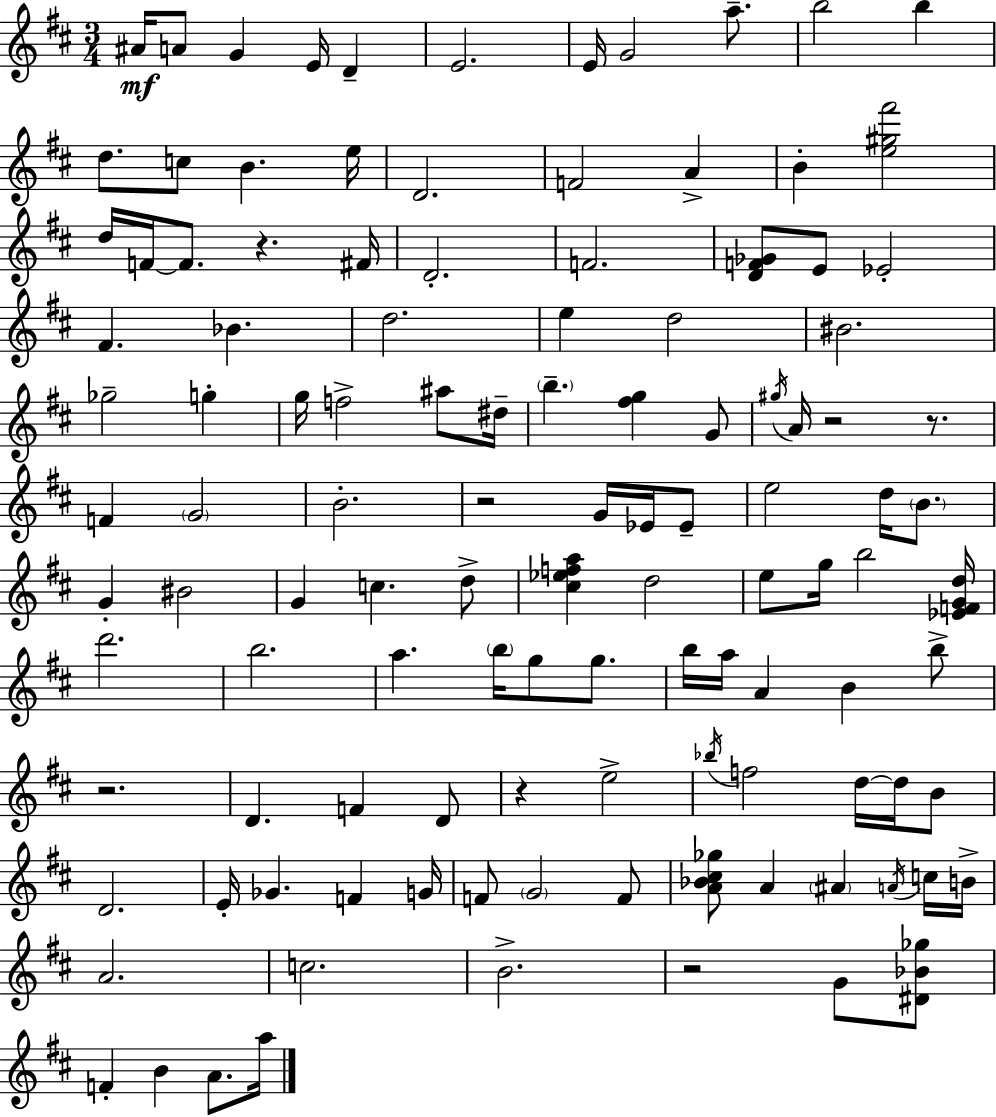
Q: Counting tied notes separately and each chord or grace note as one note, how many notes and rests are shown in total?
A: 116